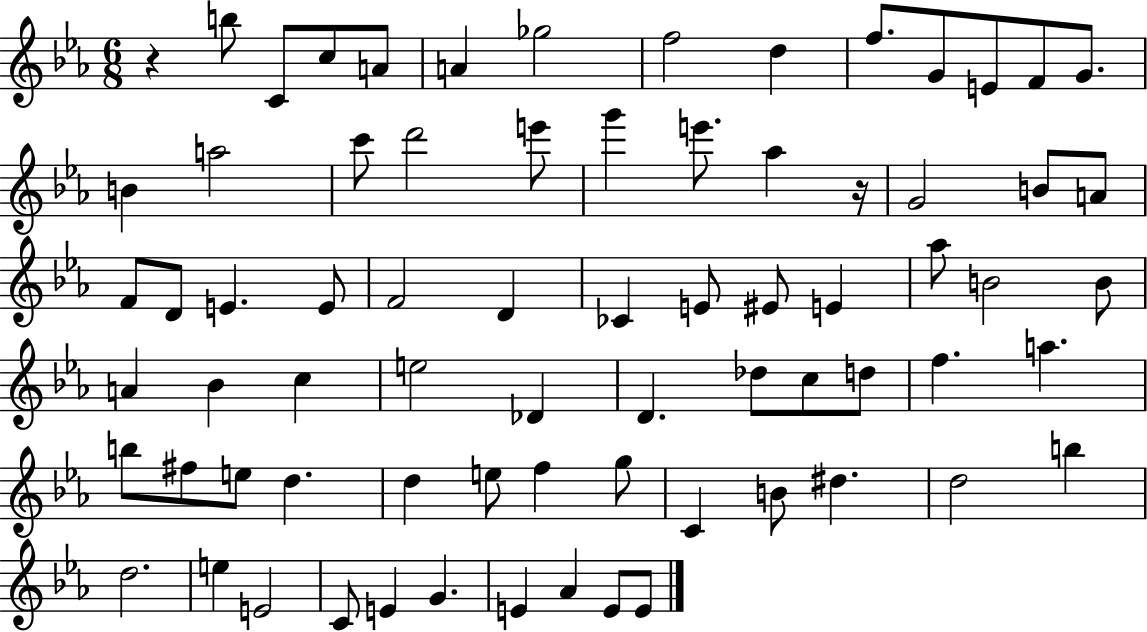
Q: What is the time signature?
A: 6/8